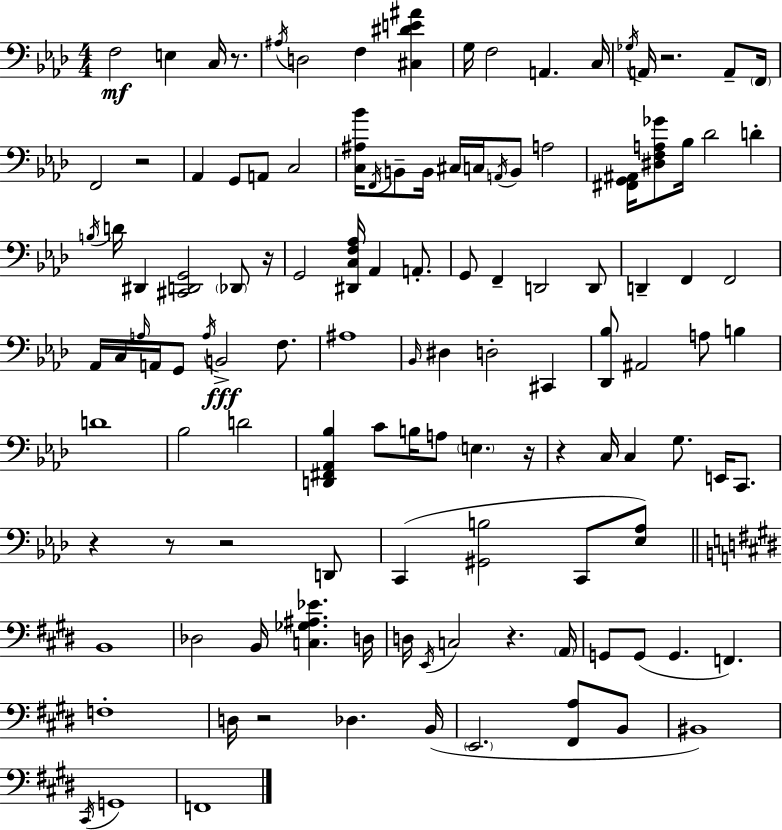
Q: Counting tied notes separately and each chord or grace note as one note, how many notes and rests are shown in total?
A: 120